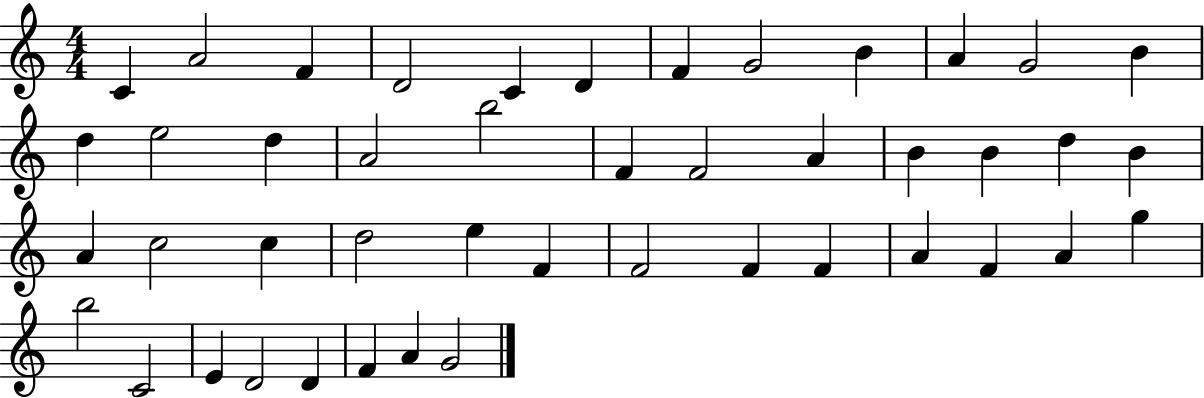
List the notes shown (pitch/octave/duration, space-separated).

C4/q A4/h F4/q D4/h C4/q D4/q F4/q G4/h B4/q A4/q G4/h B4/q D5/q E5/h D5/q A4/h B5/h F4/q F4/h A4/q B4/q B4/q D5/q B4/q A4/q C5/h C5/q D5/h E5/q F4/q F4/h F4/q F4/q A4/q F4/q A4/q G5/q B5/h C4/h E4/q D4/h D4/q F4/q A4/q G4/h